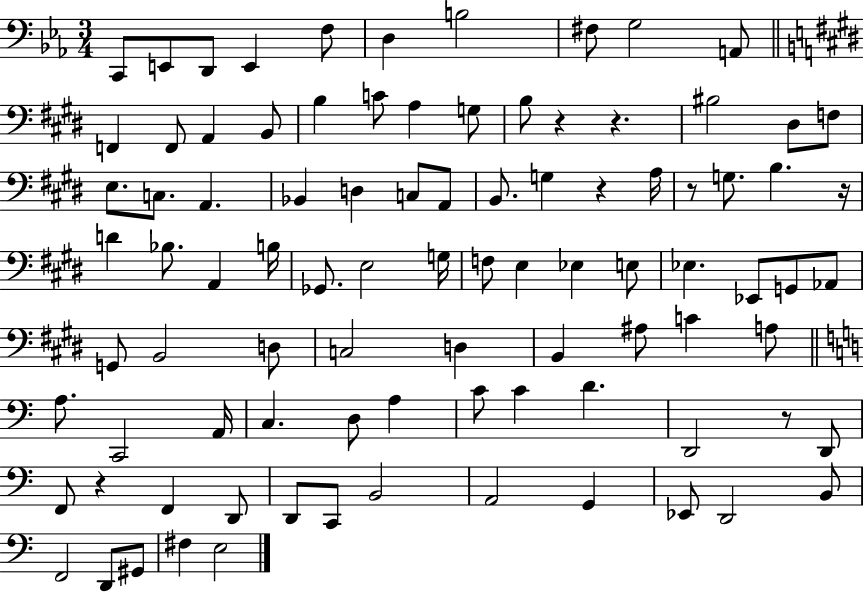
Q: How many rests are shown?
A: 7